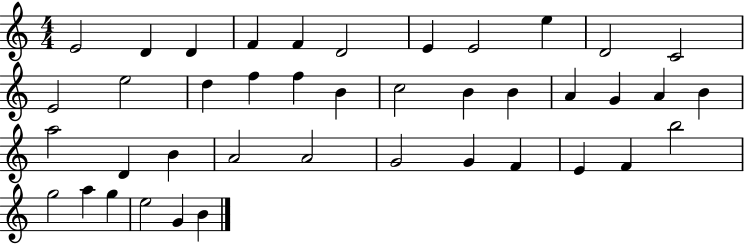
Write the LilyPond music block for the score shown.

{
  \clef treble
  \numericTimeSignature
  \time 4/4
  \key c \major
  e'2 d'4 d'4 | f'4 f'4 d'2 | e'4 e'2 e''4 | d'2 c'2 | \break e'2 e''2 | d''4 f''4 f''4 b'4 | c''2 b'4 b'4 | a'4 g'4 a'4 b'4 | \break a''2 d'4 b'4 | a'2 a'2 | g'2 g'4 f'4 | e'4 f'4 b''2 | \break g''2 a''4 g''4 | e''2 g'4 b'4 | \bar "|."
}